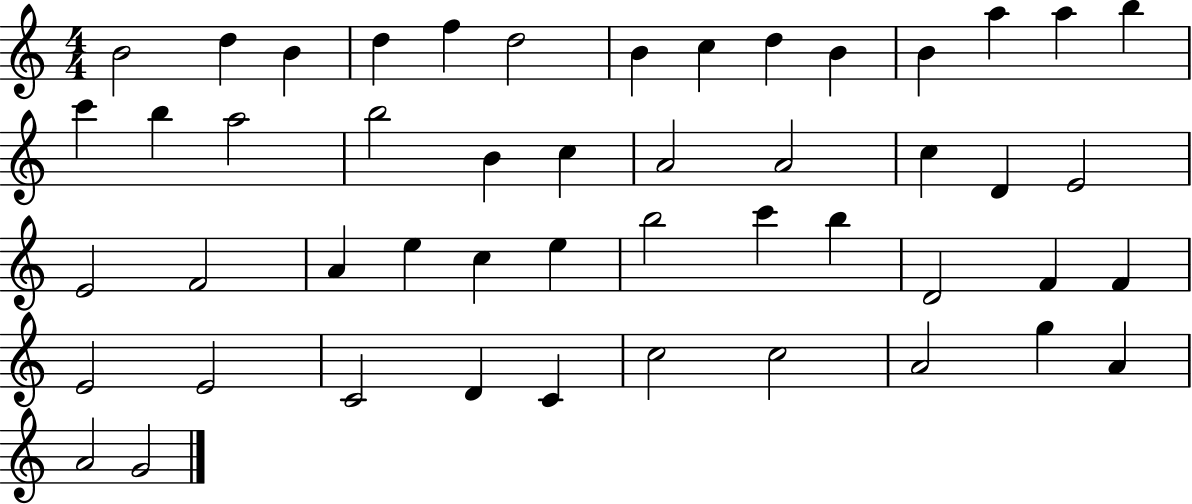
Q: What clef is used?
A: treble